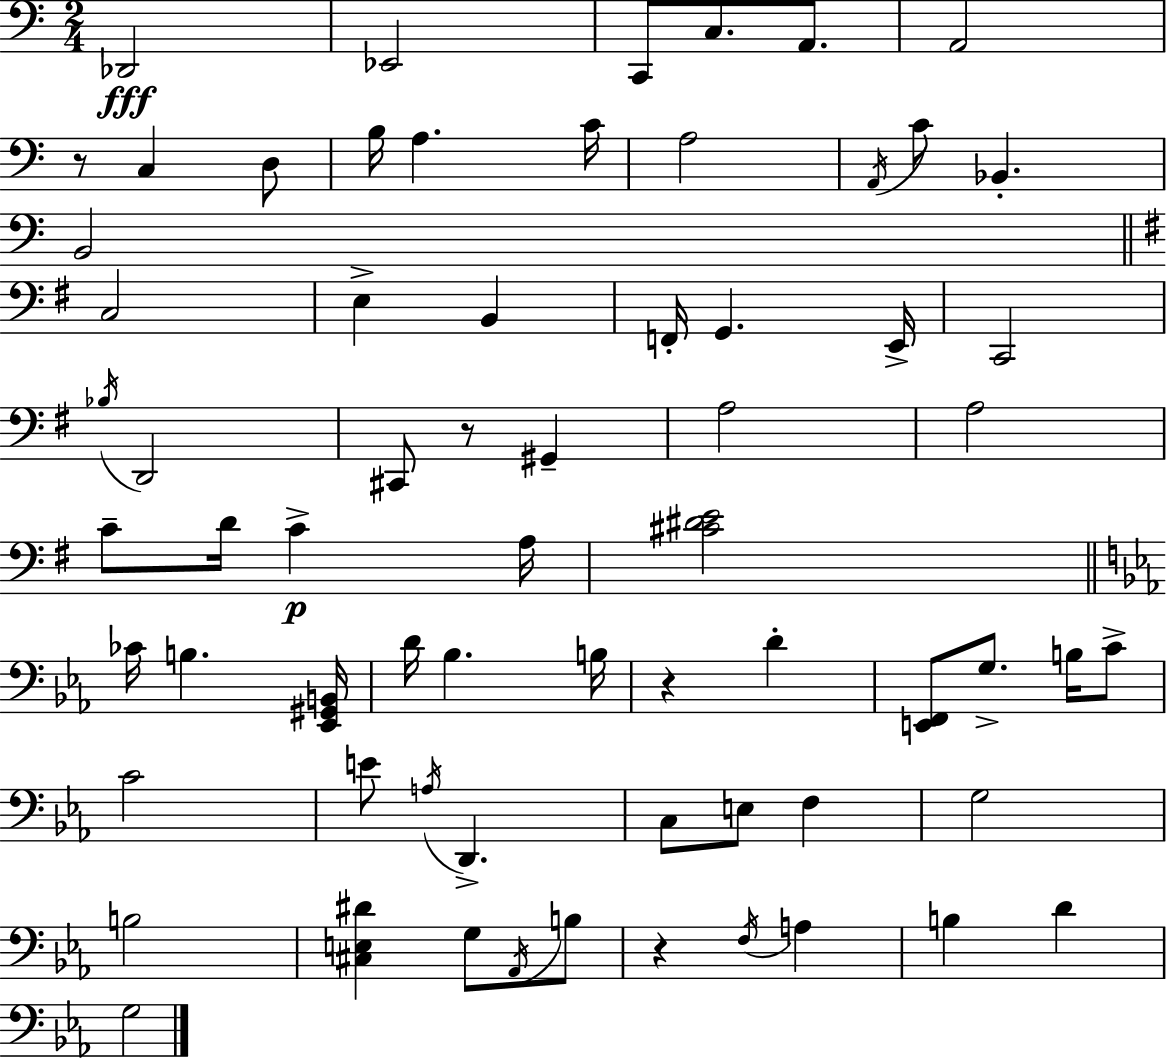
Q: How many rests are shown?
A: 4